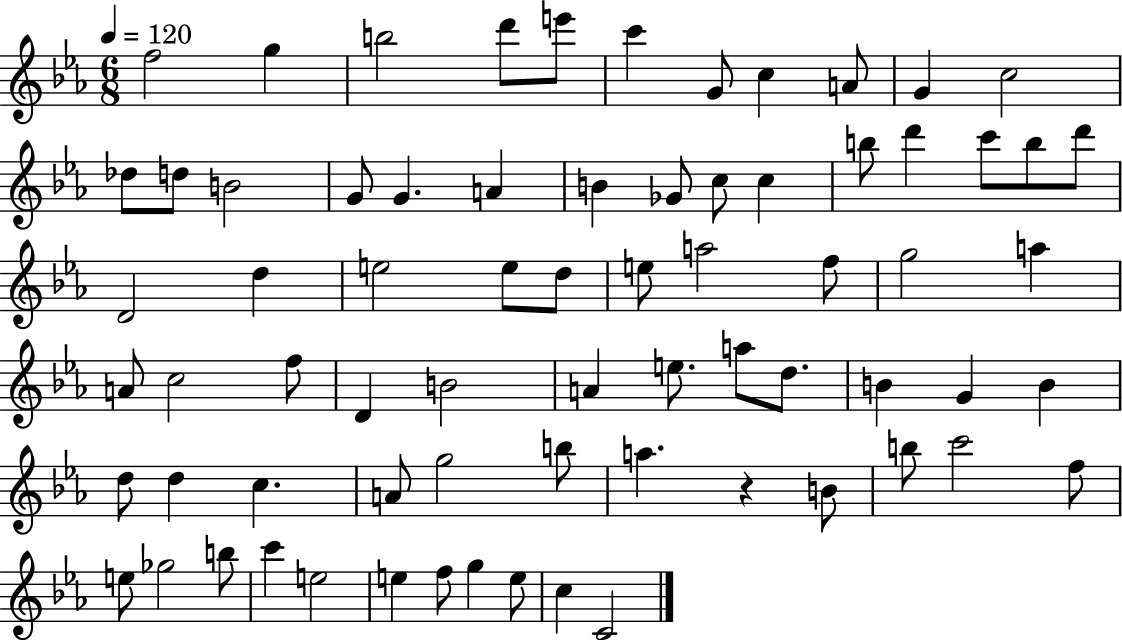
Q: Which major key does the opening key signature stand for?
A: Eb major